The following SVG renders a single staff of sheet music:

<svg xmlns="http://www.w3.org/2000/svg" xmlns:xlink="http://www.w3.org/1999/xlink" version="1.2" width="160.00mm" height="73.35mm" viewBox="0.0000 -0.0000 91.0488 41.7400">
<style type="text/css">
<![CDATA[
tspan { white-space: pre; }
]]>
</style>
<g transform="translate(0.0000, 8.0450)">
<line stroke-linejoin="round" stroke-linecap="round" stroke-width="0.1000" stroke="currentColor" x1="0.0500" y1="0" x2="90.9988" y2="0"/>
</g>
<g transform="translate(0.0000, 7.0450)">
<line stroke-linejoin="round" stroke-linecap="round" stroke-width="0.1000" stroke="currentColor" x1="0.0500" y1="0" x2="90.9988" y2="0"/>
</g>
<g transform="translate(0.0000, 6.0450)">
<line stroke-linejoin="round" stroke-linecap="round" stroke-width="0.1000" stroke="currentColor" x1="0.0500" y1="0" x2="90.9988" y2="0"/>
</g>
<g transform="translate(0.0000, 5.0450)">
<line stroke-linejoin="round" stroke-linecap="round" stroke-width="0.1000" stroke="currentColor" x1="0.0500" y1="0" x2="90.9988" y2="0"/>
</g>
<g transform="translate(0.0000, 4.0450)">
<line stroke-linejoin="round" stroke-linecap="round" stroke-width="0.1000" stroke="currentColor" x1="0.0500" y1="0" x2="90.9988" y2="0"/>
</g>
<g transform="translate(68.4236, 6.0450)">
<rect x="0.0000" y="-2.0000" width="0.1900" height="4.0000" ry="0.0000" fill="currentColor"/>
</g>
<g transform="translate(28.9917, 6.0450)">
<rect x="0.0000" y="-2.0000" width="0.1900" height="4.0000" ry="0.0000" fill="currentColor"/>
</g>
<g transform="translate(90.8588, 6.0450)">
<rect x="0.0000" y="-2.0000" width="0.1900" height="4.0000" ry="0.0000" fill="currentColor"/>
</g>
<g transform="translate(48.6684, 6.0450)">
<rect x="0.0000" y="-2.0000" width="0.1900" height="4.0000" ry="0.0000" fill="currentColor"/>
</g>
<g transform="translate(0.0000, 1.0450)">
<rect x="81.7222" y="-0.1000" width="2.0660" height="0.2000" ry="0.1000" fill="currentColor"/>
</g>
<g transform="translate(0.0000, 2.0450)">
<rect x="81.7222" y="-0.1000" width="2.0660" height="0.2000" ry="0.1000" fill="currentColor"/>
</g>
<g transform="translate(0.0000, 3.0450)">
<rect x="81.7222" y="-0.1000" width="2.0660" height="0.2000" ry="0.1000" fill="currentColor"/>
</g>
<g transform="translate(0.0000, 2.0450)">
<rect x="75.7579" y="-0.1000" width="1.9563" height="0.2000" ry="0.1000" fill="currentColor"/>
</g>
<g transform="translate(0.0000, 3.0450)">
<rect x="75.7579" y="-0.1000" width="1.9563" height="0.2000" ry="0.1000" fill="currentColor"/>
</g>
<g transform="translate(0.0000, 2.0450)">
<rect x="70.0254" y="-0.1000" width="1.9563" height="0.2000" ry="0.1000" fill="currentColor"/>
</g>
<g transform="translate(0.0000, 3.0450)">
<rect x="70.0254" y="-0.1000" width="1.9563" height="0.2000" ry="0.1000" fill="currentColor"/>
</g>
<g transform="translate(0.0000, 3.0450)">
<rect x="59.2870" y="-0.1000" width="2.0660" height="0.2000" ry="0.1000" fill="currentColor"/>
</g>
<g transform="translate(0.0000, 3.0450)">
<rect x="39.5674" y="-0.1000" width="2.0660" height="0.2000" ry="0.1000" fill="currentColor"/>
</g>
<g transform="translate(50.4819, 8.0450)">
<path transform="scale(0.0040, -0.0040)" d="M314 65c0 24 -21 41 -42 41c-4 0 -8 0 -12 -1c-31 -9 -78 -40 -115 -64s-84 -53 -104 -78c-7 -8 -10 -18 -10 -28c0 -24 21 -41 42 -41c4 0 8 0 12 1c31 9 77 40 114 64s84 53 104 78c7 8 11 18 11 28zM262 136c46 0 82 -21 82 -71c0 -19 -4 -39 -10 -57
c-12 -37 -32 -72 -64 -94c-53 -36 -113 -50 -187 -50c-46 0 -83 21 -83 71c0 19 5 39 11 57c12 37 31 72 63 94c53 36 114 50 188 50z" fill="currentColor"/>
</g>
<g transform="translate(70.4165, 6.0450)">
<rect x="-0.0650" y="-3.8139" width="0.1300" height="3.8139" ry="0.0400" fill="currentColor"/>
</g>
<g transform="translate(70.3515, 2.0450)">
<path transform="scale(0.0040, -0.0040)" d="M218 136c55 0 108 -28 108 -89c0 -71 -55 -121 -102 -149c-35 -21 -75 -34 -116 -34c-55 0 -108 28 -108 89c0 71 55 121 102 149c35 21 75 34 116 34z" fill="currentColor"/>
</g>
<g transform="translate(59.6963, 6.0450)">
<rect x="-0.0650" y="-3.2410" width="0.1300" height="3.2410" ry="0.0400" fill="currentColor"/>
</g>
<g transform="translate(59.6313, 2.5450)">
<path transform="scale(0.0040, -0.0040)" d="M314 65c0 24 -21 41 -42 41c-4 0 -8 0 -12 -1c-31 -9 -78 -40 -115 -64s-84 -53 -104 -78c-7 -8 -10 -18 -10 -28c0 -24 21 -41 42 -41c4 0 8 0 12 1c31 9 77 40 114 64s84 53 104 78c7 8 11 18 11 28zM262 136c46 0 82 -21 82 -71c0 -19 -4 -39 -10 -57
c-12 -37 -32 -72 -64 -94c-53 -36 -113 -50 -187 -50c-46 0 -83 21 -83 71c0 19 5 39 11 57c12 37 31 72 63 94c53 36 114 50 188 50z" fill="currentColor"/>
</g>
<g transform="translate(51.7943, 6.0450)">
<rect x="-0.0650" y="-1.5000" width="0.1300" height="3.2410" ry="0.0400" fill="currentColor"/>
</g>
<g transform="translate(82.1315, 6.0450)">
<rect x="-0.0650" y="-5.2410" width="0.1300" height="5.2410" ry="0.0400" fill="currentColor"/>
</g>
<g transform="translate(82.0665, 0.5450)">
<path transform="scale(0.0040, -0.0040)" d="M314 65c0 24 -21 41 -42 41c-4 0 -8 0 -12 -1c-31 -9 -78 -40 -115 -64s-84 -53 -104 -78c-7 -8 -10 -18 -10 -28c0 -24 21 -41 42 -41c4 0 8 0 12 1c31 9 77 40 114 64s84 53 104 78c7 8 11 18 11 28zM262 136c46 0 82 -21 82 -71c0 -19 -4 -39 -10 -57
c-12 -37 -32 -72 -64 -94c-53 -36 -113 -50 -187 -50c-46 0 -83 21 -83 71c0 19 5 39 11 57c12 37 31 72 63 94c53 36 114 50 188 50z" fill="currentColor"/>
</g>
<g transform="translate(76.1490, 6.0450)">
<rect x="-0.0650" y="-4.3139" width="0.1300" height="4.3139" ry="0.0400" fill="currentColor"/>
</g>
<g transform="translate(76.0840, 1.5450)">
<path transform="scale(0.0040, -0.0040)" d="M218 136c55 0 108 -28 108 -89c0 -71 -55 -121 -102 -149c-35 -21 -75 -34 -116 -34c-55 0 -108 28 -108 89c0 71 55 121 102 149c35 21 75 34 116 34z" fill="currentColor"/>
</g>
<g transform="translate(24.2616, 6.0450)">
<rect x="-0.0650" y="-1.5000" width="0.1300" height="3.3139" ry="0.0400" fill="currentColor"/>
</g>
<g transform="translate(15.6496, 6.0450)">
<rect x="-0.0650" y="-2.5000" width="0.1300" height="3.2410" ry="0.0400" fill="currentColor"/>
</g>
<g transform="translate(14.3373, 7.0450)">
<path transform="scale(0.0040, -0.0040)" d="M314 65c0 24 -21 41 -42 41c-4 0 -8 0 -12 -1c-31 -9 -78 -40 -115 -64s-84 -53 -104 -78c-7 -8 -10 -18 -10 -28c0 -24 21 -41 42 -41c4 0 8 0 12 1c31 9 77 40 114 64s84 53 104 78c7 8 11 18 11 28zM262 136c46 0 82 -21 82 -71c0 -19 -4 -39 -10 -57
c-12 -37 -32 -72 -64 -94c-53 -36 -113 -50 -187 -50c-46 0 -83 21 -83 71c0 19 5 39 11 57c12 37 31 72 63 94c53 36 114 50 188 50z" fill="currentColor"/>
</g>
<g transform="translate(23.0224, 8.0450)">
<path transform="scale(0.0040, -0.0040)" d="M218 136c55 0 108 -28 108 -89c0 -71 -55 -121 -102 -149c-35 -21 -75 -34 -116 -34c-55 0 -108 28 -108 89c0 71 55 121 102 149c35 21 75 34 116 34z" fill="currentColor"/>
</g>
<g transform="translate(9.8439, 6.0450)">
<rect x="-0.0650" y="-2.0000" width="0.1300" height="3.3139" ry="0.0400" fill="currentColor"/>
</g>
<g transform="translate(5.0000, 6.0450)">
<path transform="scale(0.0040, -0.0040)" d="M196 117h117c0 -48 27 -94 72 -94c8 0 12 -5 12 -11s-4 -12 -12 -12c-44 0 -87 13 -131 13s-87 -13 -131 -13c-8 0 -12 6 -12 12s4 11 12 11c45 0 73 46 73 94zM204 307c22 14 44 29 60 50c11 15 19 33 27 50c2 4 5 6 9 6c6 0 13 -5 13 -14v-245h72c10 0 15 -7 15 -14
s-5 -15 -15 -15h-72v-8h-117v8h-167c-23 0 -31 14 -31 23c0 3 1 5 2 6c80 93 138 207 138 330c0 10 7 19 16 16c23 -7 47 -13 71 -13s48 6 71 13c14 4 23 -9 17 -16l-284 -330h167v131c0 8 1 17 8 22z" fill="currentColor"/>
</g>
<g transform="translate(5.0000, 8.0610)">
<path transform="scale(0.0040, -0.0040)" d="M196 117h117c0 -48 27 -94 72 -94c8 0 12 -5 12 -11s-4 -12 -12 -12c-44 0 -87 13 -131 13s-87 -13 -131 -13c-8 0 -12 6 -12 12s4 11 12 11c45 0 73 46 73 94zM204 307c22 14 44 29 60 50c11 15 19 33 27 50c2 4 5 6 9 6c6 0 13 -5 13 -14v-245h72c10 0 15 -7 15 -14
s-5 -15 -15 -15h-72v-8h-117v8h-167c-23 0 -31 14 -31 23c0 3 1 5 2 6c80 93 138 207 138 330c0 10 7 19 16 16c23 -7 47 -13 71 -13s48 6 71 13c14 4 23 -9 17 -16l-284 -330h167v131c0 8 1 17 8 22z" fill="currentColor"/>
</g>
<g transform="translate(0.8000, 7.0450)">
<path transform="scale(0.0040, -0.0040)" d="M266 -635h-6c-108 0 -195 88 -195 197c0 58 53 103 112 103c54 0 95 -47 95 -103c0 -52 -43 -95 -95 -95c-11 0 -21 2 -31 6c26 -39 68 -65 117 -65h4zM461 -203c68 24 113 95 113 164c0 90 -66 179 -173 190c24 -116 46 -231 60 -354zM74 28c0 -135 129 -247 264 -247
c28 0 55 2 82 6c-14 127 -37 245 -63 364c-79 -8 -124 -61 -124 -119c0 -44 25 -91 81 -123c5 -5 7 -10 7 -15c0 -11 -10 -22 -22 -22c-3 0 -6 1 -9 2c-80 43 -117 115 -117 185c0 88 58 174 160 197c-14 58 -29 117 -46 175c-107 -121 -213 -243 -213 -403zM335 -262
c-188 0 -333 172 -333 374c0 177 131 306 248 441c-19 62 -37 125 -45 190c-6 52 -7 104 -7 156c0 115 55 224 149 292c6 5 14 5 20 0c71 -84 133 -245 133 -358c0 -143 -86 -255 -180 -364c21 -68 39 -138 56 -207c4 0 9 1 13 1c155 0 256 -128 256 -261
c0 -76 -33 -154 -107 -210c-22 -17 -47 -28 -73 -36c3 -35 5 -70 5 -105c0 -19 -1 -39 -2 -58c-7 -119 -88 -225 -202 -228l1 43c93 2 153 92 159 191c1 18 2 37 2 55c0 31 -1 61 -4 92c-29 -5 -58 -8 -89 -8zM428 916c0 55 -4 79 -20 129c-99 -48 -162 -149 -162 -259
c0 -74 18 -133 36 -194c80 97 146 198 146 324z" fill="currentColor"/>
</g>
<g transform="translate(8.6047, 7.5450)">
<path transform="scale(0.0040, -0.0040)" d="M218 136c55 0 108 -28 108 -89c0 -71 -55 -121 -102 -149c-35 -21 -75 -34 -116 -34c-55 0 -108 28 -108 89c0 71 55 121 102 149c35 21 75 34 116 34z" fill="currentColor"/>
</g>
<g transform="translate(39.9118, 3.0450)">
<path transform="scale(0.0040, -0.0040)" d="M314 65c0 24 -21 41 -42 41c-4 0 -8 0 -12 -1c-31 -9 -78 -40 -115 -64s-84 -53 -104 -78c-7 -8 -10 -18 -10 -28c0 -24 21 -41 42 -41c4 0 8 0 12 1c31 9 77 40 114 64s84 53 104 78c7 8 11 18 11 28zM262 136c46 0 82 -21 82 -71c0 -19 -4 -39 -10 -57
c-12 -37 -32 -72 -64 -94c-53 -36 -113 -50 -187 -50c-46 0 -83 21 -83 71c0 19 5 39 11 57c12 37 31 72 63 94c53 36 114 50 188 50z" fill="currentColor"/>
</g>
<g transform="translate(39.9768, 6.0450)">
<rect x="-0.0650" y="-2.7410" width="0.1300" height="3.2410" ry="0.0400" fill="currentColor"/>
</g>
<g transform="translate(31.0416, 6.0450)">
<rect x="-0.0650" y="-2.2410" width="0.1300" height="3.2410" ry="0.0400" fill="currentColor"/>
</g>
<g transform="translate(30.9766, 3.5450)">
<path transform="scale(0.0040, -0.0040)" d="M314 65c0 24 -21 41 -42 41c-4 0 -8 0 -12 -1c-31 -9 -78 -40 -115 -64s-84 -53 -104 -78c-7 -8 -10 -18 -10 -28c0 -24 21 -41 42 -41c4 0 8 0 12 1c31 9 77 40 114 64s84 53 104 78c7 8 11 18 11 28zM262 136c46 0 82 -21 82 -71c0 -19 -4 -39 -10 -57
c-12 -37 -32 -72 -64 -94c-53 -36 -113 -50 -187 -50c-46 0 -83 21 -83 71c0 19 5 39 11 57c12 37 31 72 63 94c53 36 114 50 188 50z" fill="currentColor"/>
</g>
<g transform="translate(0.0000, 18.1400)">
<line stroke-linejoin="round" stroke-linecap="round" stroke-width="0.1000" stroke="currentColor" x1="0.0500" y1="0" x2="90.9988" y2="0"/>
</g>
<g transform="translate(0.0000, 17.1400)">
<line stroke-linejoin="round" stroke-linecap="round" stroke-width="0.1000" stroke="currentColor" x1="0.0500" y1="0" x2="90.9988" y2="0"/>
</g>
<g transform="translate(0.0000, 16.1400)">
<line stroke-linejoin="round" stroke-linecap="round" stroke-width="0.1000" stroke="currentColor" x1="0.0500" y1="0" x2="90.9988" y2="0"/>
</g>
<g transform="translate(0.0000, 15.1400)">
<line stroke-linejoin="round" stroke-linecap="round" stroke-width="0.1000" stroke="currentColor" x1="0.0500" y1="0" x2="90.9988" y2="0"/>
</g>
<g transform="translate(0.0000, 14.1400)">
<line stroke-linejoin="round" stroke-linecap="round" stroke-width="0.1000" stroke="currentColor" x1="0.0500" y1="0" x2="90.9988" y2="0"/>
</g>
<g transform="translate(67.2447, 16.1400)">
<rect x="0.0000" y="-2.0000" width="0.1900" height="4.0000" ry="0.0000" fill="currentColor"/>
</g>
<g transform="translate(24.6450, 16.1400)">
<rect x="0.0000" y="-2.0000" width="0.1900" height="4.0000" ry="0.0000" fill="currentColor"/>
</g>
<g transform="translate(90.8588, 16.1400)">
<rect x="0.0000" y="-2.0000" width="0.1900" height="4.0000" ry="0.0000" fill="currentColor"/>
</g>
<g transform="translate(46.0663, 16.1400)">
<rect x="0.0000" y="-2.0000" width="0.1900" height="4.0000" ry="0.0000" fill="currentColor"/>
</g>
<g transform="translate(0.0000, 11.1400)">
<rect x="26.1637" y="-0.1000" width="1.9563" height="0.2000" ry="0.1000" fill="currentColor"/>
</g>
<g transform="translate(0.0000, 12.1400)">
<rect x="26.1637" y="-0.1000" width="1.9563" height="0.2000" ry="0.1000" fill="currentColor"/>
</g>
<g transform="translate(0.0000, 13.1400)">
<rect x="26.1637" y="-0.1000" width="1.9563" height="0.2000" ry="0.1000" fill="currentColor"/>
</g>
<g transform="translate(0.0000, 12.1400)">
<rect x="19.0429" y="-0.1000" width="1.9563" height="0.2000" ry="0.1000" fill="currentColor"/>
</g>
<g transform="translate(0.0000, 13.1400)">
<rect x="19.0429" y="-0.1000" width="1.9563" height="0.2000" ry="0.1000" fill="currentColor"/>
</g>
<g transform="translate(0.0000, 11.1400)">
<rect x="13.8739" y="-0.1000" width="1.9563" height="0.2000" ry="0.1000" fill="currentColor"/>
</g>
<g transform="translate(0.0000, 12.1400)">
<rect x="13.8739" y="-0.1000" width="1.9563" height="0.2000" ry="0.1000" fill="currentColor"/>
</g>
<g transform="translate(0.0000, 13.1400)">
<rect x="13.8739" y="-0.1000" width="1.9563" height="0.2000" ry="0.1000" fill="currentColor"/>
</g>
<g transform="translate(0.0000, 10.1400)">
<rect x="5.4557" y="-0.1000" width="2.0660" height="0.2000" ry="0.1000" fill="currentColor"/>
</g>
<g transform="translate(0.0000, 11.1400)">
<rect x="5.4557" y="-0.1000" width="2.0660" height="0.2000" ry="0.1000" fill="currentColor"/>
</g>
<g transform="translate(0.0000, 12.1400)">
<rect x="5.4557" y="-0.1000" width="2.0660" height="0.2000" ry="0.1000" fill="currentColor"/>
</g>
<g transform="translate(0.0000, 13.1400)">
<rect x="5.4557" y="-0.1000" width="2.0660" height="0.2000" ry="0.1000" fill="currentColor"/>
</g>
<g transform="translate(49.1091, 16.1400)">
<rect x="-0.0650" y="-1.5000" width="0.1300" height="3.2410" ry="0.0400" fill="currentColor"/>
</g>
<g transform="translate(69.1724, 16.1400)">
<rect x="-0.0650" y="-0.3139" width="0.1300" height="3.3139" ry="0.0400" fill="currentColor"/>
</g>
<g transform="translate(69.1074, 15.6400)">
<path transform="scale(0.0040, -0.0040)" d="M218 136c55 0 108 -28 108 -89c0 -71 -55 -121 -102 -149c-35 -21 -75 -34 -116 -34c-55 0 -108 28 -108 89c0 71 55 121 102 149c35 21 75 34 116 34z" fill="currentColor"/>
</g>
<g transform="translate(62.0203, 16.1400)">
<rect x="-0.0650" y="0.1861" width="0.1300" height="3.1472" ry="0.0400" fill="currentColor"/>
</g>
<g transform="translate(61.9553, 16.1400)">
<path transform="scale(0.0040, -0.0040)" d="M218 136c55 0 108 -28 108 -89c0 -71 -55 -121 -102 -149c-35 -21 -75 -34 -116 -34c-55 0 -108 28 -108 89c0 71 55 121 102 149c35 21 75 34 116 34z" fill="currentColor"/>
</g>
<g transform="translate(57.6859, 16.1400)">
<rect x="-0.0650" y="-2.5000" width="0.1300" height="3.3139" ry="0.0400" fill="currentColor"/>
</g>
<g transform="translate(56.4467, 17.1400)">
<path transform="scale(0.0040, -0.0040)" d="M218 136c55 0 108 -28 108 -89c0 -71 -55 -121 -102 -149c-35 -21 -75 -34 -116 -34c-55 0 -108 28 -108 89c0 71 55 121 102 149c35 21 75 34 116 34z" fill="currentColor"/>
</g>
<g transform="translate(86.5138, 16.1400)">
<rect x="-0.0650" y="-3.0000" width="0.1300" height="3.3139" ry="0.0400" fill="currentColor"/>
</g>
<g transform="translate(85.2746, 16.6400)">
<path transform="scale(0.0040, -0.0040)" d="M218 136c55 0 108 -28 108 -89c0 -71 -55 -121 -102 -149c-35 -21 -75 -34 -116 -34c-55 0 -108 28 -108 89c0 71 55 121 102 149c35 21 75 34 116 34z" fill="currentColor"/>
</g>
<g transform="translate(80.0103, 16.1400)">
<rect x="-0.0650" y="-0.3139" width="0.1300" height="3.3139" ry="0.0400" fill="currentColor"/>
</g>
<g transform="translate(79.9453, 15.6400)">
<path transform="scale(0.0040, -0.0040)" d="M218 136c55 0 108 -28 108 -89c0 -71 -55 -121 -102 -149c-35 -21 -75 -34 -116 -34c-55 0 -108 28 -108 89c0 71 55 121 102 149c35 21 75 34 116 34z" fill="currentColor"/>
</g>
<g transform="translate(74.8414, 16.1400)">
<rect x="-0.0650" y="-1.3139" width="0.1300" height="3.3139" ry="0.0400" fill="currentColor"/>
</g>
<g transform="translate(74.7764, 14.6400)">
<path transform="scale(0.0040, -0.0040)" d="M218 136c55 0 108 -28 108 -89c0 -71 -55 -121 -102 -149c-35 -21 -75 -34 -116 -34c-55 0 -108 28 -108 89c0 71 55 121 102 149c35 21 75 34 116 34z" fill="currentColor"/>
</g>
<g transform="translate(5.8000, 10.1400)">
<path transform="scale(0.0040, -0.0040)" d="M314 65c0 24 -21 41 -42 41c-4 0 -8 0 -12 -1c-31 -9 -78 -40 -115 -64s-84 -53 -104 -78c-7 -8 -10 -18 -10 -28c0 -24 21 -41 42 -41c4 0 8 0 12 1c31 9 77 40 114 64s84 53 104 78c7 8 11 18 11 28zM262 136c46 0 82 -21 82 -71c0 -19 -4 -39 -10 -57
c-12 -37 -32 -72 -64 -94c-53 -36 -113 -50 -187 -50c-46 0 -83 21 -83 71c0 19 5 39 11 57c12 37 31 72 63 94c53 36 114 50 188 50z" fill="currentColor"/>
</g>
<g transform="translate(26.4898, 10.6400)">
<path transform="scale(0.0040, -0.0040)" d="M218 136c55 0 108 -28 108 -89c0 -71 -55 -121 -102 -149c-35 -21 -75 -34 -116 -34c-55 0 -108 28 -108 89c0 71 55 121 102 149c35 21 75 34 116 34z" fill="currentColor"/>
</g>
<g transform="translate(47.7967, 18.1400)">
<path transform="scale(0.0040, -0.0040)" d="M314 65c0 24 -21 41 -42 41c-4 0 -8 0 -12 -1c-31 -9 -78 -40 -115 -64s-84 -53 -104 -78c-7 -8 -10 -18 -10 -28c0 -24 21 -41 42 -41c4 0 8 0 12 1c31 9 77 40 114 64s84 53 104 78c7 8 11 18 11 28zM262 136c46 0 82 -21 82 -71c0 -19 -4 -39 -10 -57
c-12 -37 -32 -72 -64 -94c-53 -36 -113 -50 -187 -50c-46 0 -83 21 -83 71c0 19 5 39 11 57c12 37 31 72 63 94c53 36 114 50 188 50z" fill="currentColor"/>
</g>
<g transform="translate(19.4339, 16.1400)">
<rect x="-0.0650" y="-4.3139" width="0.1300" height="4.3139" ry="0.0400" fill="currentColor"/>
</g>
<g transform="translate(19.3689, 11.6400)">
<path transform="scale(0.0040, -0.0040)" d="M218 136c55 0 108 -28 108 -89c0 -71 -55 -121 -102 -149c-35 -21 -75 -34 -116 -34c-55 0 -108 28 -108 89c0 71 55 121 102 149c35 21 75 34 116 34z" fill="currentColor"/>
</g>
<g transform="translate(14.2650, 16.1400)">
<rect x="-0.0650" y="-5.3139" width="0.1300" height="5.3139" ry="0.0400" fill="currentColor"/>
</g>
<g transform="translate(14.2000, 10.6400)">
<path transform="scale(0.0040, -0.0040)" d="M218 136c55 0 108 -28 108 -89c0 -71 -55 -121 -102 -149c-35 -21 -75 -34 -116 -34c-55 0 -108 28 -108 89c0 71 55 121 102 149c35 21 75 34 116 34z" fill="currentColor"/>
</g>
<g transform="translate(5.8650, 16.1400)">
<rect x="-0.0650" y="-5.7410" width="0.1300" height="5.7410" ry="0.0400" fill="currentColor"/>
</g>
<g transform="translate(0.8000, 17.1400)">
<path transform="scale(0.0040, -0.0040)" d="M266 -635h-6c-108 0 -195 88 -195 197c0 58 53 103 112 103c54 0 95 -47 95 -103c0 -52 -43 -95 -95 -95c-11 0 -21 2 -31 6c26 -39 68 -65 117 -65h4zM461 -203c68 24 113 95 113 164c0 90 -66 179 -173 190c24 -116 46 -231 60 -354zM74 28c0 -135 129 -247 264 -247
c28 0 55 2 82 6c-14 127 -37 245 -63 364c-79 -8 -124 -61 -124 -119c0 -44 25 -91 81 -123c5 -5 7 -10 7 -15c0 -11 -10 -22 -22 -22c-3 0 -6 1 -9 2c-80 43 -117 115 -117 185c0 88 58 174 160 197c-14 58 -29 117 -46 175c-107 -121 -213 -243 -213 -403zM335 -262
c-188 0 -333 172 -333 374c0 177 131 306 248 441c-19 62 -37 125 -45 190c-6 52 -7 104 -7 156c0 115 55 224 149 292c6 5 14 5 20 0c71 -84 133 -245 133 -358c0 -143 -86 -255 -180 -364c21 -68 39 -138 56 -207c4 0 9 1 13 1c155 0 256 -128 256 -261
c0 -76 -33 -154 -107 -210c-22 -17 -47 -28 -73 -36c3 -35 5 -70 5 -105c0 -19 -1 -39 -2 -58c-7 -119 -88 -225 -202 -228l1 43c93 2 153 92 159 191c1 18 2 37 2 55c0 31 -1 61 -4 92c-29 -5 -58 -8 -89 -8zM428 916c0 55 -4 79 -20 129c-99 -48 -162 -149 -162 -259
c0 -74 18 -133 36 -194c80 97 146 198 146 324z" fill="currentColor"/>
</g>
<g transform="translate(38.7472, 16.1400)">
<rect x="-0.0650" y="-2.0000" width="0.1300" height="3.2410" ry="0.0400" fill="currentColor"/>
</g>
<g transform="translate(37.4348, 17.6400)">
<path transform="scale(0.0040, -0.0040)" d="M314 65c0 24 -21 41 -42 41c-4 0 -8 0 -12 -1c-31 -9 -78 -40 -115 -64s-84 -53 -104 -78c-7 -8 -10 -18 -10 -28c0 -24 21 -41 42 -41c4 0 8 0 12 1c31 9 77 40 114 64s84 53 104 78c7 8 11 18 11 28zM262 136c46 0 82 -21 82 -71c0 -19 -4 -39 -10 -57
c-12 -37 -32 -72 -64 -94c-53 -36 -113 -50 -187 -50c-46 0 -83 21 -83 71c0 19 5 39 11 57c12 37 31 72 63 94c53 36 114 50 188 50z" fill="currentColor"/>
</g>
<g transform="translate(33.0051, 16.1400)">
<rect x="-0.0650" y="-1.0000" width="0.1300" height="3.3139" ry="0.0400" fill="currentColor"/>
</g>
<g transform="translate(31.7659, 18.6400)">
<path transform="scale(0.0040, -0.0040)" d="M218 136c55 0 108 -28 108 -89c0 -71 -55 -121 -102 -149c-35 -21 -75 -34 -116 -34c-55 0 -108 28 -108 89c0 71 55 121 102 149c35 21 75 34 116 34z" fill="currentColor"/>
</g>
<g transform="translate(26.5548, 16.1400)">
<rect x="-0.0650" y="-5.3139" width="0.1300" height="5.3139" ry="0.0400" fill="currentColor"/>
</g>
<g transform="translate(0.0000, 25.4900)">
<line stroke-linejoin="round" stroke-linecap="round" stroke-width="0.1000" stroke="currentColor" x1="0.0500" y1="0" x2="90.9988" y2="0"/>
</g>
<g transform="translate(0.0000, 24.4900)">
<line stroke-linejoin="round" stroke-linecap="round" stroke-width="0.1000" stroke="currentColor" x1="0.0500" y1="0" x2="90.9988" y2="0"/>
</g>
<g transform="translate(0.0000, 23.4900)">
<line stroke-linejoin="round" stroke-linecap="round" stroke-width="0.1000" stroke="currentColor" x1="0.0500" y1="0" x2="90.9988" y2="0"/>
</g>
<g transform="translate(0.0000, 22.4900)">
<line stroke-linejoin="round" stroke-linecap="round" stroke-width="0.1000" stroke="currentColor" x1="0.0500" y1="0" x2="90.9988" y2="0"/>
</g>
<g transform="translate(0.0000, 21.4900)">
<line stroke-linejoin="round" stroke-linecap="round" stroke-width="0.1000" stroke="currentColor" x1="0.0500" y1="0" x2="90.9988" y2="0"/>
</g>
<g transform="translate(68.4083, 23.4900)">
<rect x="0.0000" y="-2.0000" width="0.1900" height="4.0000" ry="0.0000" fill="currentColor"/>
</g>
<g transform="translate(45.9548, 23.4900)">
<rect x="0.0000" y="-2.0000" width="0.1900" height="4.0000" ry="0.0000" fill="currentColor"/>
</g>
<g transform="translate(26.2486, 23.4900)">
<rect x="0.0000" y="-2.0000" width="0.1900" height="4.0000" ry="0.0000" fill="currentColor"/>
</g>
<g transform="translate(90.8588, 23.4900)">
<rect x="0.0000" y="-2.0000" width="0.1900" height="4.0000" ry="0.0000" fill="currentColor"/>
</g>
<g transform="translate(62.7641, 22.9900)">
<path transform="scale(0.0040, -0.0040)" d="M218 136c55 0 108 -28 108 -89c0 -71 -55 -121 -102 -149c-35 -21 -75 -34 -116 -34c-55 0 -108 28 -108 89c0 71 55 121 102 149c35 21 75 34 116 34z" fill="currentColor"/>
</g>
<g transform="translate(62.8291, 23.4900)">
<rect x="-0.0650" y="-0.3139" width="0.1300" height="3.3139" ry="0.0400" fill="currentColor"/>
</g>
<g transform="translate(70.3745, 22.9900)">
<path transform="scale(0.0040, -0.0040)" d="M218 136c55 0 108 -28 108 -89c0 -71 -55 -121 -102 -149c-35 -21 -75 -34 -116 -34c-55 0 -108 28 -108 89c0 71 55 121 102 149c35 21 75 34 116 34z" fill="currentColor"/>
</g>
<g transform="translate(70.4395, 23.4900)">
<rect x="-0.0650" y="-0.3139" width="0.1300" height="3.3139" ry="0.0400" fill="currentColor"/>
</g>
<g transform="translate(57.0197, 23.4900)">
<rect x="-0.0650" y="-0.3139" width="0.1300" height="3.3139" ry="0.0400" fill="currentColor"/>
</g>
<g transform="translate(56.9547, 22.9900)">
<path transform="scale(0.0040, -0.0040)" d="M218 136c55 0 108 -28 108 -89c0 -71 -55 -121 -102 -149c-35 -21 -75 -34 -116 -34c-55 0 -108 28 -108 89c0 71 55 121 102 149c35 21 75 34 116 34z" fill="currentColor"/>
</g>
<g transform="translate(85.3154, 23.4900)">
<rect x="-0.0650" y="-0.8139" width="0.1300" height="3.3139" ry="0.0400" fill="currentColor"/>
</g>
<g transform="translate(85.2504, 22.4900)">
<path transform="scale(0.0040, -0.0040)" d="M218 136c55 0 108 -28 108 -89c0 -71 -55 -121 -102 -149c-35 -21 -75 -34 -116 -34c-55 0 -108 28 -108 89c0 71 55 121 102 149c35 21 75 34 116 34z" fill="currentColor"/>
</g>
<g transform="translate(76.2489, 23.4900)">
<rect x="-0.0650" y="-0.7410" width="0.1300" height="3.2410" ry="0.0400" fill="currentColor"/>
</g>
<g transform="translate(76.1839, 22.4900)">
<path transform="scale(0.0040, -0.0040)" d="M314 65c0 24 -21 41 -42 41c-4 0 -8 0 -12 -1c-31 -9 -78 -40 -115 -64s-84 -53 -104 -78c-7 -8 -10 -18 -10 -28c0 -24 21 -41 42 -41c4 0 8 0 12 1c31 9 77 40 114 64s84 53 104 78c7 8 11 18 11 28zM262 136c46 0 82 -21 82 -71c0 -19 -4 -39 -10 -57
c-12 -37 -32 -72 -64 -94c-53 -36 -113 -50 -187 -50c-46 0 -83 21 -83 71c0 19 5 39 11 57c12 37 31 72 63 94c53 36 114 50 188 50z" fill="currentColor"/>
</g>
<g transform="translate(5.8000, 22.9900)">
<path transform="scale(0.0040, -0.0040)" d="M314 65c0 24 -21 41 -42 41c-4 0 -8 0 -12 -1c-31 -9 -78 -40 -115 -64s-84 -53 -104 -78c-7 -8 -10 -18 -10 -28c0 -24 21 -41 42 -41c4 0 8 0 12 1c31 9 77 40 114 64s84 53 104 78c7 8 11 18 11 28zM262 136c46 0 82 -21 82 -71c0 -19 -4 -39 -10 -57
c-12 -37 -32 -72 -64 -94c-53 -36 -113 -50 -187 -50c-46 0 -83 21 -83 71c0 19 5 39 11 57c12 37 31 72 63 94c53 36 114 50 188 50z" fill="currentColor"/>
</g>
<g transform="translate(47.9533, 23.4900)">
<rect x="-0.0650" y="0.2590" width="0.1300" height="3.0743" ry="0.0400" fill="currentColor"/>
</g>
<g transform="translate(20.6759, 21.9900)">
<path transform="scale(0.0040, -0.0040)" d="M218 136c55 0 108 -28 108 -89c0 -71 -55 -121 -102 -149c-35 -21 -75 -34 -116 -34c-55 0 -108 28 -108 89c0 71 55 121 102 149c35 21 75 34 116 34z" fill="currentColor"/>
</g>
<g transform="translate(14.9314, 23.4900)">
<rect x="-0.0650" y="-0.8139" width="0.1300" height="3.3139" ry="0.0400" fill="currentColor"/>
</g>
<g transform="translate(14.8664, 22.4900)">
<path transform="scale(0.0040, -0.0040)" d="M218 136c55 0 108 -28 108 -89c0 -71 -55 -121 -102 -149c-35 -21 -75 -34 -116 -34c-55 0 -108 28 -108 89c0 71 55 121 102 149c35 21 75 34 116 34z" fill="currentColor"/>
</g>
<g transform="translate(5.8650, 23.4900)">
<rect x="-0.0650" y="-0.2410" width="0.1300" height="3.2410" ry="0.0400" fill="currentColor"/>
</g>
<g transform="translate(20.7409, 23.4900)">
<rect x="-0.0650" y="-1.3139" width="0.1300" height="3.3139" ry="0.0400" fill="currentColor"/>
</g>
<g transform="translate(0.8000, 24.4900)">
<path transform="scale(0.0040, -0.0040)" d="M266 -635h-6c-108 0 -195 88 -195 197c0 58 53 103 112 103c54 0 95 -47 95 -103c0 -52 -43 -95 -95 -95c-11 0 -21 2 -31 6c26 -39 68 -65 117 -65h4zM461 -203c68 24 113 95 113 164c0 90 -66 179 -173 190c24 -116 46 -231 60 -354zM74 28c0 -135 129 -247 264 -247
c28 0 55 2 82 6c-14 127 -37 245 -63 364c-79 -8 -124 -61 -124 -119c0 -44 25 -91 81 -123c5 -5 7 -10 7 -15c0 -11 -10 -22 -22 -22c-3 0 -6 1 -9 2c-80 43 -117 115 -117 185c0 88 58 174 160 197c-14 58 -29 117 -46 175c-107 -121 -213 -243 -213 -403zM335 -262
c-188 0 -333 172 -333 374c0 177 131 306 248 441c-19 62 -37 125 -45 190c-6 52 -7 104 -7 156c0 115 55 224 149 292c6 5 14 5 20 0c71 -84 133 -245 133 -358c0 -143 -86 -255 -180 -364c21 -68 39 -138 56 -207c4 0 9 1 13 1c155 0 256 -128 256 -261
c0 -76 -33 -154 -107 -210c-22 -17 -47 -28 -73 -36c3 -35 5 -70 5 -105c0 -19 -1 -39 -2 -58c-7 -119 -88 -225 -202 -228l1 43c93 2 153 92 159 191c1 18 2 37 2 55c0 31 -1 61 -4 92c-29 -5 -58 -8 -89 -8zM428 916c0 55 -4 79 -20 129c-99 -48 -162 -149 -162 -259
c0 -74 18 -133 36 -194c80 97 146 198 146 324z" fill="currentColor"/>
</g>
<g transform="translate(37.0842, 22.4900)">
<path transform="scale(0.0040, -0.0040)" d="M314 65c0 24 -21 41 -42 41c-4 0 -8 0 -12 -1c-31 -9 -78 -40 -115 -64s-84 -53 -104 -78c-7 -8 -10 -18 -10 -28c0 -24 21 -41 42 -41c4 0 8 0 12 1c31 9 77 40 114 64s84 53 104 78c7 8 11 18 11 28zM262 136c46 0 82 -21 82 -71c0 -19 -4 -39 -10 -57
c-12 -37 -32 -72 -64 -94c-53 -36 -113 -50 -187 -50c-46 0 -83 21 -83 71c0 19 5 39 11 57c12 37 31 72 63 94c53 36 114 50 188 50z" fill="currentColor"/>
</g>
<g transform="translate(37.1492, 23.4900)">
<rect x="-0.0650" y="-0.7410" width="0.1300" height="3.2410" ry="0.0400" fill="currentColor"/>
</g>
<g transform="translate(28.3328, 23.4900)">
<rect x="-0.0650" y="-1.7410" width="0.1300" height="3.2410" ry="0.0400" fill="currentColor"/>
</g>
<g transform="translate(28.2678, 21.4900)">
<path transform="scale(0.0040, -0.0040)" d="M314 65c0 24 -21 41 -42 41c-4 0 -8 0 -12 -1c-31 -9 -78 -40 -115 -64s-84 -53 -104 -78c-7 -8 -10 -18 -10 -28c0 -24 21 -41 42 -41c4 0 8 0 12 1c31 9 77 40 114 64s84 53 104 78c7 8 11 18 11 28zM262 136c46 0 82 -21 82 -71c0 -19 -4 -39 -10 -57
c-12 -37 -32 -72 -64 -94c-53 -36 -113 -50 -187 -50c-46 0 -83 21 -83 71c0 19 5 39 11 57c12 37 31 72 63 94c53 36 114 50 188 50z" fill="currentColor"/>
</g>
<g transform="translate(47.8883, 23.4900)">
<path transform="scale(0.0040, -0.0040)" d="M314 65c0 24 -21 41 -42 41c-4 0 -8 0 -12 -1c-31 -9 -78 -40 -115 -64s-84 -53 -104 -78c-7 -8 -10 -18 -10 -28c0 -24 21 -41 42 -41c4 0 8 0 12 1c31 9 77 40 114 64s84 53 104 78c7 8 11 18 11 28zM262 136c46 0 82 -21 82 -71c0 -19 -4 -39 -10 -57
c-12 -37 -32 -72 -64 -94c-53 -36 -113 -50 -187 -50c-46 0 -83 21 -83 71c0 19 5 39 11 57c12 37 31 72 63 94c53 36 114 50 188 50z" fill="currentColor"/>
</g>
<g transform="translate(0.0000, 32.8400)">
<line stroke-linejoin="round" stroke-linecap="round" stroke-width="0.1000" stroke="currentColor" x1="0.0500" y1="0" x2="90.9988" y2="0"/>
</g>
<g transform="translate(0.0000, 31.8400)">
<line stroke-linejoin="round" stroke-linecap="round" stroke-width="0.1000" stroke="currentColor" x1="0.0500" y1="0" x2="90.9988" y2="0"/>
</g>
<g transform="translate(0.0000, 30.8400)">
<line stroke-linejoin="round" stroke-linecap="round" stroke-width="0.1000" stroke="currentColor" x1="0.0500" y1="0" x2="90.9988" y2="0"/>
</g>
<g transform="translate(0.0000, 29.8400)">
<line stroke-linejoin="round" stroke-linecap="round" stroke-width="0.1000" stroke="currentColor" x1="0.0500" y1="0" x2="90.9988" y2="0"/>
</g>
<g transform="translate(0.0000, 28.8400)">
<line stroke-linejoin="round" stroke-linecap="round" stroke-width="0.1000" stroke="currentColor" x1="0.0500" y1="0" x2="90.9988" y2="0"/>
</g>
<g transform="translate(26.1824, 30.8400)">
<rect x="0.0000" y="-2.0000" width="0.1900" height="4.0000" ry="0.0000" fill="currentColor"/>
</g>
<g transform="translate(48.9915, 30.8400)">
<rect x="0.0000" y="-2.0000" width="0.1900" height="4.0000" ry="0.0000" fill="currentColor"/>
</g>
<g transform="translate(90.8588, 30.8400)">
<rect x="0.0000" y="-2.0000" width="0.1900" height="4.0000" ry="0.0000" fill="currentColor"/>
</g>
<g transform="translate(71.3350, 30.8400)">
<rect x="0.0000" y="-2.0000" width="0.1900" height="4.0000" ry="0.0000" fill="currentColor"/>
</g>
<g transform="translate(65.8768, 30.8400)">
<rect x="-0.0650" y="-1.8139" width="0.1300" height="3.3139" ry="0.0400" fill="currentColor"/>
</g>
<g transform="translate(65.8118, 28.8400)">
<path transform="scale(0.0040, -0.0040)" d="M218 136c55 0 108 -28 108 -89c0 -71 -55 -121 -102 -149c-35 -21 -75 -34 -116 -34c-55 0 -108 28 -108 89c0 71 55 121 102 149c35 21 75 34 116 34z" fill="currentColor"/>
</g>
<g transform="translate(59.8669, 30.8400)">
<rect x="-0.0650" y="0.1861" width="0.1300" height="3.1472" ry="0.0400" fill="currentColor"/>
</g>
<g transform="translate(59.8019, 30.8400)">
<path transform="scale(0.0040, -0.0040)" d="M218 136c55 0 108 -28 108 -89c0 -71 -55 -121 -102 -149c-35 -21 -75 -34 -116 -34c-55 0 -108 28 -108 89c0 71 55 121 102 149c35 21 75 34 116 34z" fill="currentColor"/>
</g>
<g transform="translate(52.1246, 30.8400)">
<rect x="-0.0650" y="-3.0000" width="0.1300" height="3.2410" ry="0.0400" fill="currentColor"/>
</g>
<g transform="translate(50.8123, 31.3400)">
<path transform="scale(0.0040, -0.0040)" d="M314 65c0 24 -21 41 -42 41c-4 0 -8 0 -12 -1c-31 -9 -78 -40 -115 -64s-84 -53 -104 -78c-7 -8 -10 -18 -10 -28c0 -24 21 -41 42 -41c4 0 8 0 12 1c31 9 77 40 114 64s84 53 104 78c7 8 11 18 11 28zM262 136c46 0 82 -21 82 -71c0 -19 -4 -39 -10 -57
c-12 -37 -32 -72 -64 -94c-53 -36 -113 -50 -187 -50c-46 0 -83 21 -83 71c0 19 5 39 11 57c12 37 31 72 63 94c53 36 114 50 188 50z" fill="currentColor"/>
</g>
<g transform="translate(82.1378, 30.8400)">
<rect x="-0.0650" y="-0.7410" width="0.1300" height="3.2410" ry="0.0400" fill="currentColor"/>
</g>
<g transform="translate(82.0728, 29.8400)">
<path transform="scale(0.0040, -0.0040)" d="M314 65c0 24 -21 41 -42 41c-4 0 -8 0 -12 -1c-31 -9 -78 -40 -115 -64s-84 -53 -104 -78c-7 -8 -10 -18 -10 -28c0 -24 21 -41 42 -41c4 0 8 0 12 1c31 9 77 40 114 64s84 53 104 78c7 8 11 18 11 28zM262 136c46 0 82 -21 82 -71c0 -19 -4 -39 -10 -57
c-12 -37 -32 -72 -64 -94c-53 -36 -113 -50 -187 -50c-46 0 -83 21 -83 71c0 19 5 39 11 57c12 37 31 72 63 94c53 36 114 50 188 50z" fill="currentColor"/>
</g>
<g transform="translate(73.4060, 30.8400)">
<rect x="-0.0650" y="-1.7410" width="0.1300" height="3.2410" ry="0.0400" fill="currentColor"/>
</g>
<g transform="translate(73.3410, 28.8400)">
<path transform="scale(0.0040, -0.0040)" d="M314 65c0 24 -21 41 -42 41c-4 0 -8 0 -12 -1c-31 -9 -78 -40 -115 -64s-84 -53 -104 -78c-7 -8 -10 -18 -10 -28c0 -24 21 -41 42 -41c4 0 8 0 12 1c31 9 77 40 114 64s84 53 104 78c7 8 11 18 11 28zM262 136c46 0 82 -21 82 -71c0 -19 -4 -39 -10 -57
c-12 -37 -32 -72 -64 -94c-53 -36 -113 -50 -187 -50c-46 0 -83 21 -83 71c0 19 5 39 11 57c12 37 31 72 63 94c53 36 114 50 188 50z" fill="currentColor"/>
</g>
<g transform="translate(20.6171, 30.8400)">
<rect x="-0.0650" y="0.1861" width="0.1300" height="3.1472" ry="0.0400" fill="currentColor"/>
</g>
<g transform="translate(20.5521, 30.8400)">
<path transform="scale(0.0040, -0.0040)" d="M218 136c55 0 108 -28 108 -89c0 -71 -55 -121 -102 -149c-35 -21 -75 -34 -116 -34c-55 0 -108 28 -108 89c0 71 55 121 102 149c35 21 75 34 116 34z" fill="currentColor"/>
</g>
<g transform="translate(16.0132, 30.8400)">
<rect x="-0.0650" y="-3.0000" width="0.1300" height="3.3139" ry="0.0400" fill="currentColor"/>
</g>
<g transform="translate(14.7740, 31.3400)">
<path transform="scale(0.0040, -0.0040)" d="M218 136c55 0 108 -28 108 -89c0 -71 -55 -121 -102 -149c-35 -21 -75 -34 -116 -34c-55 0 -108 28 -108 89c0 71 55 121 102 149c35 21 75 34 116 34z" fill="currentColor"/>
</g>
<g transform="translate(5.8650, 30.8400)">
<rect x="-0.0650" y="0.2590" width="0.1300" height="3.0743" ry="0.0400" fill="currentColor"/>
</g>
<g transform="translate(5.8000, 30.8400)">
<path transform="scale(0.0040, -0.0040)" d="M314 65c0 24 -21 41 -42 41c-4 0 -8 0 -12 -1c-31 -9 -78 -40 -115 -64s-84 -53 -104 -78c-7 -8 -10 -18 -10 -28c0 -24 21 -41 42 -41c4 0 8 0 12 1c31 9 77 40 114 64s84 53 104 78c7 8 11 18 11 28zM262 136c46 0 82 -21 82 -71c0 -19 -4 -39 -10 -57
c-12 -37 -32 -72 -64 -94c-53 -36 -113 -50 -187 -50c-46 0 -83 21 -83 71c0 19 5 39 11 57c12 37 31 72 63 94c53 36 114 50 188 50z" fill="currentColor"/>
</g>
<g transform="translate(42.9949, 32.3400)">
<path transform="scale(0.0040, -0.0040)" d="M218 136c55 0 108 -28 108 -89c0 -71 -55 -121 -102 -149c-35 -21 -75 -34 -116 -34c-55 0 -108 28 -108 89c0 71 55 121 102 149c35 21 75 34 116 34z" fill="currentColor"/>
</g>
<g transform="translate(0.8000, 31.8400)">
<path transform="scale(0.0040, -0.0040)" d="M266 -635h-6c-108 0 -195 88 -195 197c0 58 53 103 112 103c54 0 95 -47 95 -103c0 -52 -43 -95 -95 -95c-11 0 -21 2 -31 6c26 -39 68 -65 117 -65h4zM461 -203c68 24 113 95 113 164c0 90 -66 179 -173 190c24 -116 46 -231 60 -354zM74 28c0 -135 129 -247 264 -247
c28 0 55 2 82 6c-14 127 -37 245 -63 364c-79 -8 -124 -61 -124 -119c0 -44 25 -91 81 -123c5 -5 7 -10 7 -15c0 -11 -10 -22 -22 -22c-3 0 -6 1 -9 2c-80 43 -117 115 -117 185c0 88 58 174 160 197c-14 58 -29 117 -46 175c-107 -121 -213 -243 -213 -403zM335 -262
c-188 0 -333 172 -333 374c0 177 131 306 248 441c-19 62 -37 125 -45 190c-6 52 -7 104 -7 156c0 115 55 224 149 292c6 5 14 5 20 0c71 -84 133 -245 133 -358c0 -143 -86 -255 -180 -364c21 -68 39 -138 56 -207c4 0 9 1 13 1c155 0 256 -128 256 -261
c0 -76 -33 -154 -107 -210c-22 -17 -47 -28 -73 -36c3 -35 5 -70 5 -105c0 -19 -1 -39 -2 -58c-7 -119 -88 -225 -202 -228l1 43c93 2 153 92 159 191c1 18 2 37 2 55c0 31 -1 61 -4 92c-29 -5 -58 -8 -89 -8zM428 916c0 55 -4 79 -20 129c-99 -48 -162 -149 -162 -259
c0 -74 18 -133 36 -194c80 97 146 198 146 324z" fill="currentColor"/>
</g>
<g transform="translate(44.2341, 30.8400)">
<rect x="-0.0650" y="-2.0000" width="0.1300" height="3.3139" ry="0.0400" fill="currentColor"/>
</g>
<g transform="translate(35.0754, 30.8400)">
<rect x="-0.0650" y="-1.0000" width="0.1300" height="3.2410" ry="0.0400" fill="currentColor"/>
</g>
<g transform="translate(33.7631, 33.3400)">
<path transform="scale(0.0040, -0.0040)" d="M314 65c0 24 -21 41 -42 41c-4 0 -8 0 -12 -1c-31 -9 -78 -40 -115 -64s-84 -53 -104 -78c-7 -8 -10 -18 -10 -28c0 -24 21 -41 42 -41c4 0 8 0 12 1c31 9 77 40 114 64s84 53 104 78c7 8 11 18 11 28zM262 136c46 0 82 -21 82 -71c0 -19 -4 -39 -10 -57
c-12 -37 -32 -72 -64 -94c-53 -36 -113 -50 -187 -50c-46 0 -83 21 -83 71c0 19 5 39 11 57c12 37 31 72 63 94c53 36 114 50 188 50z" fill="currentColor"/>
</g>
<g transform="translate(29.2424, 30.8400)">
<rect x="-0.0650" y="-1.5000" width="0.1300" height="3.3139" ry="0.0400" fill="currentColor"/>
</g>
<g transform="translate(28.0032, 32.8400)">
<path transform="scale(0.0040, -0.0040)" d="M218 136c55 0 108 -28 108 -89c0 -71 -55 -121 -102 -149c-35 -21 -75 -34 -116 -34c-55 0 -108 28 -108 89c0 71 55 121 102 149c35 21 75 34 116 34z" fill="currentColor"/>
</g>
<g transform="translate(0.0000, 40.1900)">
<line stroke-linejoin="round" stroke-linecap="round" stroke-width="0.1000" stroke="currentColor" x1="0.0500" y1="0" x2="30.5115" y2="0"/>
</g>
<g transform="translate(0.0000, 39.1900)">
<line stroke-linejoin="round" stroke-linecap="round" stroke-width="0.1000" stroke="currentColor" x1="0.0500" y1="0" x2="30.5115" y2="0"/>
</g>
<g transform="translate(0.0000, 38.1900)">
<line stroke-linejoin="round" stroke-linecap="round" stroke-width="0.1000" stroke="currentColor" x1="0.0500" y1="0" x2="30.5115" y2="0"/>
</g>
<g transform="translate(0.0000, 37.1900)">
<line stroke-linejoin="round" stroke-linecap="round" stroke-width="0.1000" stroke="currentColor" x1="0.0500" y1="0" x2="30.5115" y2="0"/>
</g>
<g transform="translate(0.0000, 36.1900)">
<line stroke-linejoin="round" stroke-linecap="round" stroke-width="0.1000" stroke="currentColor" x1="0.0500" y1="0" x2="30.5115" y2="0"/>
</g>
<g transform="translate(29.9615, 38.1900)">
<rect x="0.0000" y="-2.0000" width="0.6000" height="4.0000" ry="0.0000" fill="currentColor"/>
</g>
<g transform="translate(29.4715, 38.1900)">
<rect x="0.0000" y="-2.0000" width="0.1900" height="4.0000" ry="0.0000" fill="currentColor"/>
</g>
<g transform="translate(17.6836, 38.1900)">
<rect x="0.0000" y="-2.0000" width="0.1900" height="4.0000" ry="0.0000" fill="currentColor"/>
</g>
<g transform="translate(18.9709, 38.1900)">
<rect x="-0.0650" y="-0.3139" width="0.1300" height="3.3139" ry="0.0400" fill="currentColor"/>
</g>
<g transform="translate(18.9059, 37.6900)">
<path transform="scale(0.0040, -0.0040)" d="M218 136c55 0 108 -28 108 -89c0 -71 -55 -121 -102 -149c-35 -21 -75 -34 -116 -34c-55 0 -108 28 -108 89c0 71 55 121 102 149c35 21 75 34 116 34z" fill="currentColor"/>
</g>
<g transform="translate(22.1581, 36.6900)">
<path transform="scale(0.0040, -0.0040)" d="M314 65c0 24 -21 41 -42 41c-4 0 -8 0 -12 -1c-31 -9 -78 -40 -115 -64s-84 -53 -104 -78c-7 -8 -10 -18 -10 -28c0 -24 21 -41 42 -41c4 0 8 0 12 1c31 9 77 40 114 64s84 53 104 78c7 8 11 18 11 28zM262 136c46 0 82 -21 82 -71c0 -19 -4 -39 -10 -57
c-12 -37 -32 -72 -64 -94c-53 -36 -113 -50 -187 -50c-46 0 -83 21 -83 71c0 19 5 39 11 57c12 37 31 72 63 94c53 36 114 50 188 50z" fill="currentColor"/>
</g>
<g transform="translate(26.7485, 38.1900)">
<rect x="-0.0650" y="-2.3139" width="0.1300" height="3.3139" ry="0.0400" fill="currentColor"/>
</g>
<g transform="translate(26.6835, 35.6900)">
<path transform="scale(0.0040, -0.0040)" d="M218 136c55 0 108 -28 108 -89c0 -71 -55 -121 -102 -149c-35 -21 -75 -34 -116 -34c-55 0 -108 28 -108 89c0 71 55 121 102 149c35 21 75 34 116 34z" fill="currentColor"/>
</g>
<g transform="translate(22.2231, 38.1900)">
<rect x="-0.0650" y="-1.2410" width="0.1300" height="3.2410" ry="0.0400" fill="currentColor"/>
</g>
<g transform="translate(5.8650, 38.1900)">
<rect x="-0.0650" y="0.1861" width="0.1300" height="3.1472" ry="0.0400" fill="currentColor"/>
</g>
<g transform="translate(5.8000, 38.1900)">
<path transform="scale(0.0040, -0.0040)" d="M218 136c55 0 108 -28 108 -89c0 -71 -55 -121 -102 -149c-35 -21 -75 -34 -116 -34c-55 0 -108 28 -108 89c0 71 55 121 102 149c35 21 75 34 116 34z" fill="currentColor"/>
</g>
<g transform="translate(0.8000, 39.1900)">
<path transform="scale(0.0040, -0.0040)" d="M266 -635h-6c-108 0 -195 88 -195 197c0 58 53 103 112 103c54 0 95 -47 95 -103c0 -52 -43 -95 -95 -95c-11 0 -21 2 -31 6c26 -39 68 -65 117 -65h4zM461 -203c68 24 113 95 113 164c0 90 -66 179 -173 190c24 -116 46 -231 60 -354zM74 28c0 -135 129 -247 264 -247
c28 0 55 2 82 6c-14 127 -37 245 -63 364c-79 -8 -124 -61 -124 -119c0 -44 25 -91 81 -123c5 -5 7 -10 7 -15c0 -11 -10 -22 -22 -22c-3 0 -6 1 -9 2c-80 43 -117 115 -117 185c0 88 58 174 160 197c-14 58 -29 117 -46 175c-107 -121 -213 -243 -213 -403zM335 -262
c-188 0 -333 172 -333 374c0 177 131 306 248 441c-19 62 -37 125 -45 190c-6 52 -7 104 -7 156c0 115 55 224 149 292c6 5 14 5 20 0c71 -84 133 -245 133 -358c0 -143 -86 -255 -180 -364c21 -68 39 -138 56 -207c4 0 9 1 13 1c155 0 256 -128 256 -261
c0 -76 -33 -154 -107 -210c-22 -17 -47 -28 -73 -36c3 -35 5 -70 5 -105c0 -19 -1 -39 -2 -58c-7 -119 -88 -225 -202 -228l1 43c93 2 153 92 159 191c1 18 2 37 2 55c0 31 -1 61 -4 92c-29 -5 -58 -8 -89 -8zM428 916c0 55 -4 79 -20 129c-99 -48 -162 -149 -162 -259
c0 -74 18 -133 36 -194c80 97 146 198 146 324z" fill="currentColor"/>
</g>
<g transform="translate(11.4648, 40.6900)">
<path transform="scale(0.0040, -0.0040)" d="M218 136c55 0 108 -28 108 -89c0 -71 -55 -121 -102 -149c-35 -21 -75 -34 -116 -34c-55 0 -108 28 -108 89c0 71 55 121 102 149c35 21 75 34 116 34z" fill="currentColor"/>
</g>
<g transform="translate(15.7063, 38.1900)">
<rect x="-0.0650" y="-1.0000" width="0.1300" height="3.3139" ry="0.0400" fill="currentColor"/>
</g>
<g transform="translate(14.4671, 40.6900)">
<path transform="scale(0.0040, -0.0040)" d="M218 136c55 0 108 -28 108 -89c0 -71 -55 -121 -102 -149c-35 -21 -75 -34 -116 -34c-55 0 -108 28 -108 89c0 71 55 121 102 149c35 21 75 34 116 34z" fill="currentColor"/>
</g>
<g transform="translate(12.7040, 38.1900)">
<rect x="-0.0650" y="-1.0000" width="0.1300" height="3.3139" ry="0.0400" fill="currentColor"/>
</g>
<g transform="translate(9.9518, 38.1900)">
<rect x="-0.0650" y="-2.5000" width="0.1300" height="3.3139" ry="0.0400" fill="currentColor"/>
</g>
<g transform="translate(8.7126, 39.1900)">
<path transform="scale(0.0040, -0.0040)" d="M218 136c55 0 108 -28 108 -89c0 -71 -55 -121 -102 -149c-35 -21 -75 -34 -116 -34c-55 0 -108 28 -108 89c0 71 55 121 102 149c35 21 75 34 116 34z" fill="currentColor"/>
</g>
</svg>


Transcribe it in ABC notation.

X:1
T:
M:4/4
L:1/8
K:C
F2 G4 E2 | g4 a4 | E4 b4 | c'2 d'2 f'4 |
g'4 f'2 d'2 | f'2 D2 F4 | E4 G2 B2 | c2 e2 c2 A2 |
c4 d2 e2 | f4 d4 | B4 c2 c2 | c2 d4 d2 |
B4 A2 B2 | E2 D4 F2 | A4 B2 f2 | f4 d4 |
B2 G2 D2 D2 | c2 e4 g2 |]